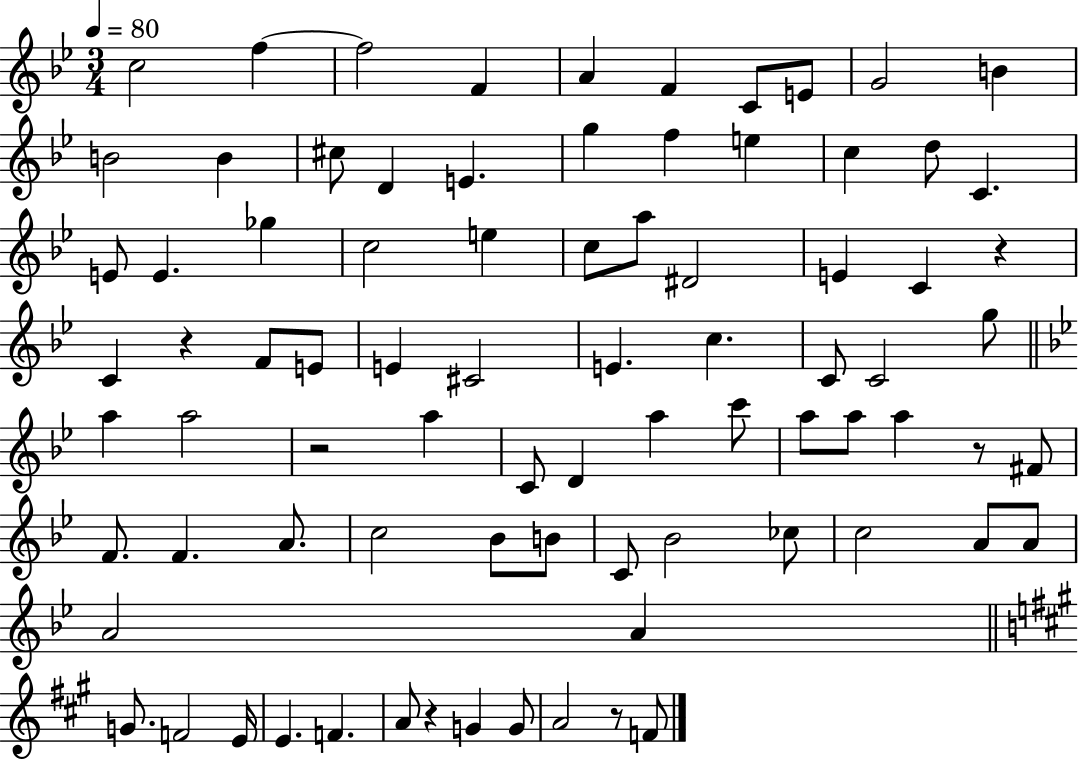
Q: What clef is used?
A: treble